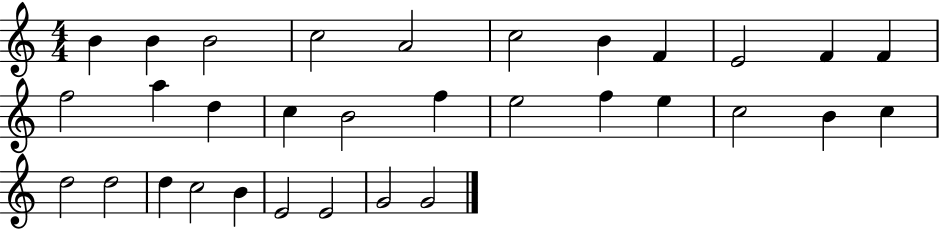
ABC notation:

X:1
T:
M:4/4
L:1/8
K:C
B2 B2 B4 | c4 A4 | c4 B2 F2 | E4 F2 F2 |
f4 a2 d2 | c2 B4 f2 | e4 f2 e2 | c4 B2 c2 |
d4 d4 | d2 c4 B2 | E4 E4 | G4 G4 |]